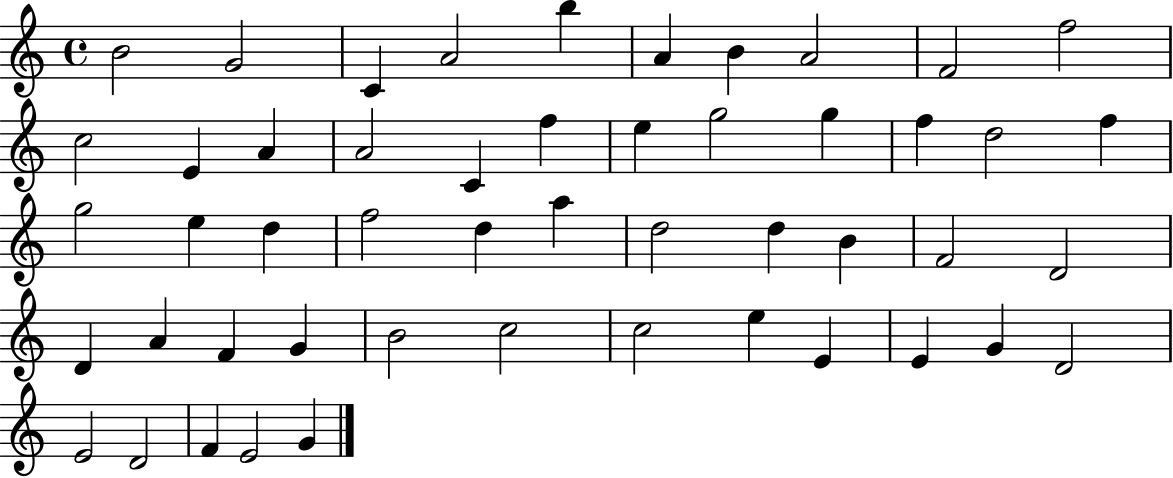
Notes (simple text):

B4/h G4/h C4/q A4/h B5/q A4/q B4/q A4/h F4/h F5/h C5/h E4/q A4/q A4/h C4/q F5/q E5/q G5/h G5/q F5/q D5/h F5/q G5/h E5/q D5/q F5/h D5/q A5/q D5/h D5/q B4/q F4/h D4/h D4/q A4/q F4/q G4/q B4/h C5/h C5/h E5/q E4/q E4/q G4/q D4/h E4/h D4/h F4/q E4/h G4/q